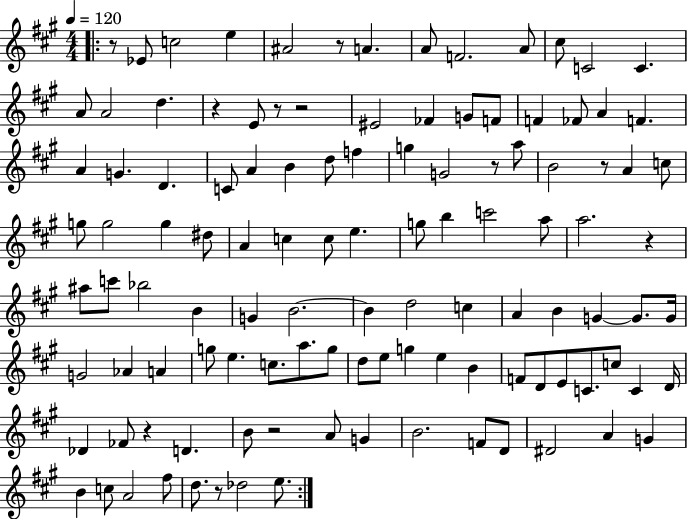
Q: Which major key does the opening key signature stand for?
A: A major